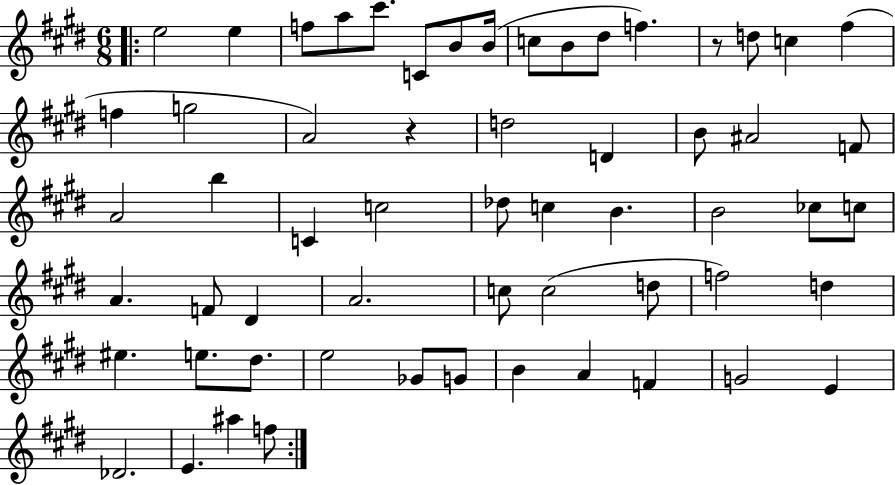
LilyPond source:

{
  \clef treble
  \numericTimeSignature
  \time 6/8
  \key e \major
  \repeat volta 2 { \bar ".|:" e''2 e''4 | f''8 a''8 cis'''8. c'8 b'8 b'16( | c''8 b'8 dis''8 f''4.) | r8 d''8 c''4 fis''4( | \break f''4 g''2 | a'2) r4 | d''2 d'4 | b'8 ais'2 f'8 | \break a'2 b''4 | c'4 c''2 | des''8 c''4 b'4. | b'2 ces''8 c''8 | \break a'4. f'8 dis'4 | a'2. | c''8 c''2( d''8 | f''2) d''4 | \break eis''4. e''8. dis''8. | e''2 ges'8 g'8 | b'4 a'4 f'4 | g'2 e'4 | \break des'2. | e'4. ais''4 f''8 | }
}